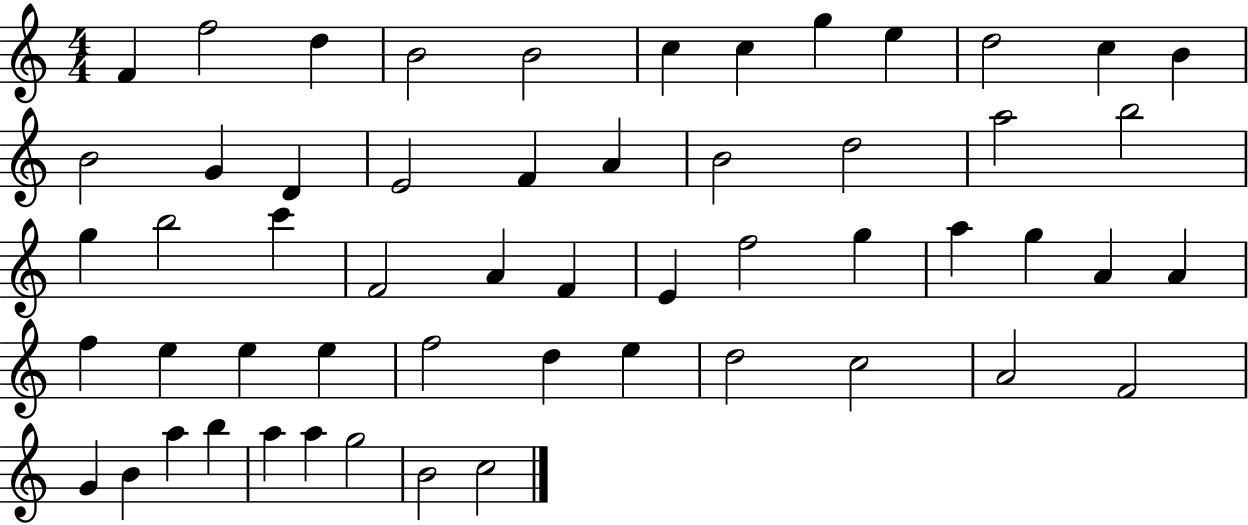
F4/q F5/h D5/q B4/h B4/h C5/q C5/q G5/q E5/q D5/h C5/q B4/q B4/h G4/q D4/q E4/h F4/q A4/q B4/h D5/h A5/h B5/h G5/q B5/h C6/q F4/h A4/q F4/q E4/q F5/h G5/q A5/q G5/q A4/q A4/q F5/q E5/q E5/q E5/q F5/h D5/q E5/q D5/h C5/h A4/h F4/h G4/q B4/q A5/q B5/q A5/q A5/q G5/h B4/h C5/h